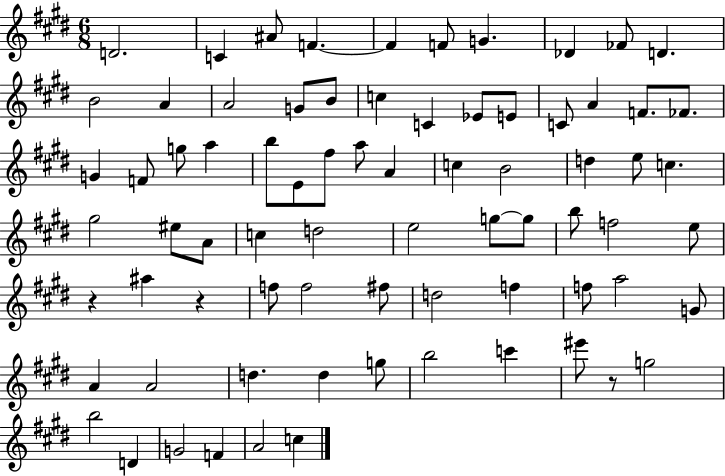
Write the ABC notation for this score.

X:1
T:
M:6/8
L:1/8
K:E
=D6 | =C2 ^A =F3- | =F2 =F =G3 | _D2 _F =D3 |
B4 A2 | A4 =G B | =c2 =C2 _E =E | =C A2 =F3/2 _F3/2 |
=G2 =F =g a2 | b E f a A2 | =c2 B4 | =d2 e =c3 |
g4 ^e A | =c2 =d4 | e4 =g- =g | b =f4 e |
z2 ^a2 z2 | =f =f4 ^f | =d4 =f2 | =f a4 =G |
A2 A4 | =d3 =d2 =g | b4 =c'2 | ^e' z =g4 |
b4 =D2 | =G4 =F2 | A4 =c2 |]